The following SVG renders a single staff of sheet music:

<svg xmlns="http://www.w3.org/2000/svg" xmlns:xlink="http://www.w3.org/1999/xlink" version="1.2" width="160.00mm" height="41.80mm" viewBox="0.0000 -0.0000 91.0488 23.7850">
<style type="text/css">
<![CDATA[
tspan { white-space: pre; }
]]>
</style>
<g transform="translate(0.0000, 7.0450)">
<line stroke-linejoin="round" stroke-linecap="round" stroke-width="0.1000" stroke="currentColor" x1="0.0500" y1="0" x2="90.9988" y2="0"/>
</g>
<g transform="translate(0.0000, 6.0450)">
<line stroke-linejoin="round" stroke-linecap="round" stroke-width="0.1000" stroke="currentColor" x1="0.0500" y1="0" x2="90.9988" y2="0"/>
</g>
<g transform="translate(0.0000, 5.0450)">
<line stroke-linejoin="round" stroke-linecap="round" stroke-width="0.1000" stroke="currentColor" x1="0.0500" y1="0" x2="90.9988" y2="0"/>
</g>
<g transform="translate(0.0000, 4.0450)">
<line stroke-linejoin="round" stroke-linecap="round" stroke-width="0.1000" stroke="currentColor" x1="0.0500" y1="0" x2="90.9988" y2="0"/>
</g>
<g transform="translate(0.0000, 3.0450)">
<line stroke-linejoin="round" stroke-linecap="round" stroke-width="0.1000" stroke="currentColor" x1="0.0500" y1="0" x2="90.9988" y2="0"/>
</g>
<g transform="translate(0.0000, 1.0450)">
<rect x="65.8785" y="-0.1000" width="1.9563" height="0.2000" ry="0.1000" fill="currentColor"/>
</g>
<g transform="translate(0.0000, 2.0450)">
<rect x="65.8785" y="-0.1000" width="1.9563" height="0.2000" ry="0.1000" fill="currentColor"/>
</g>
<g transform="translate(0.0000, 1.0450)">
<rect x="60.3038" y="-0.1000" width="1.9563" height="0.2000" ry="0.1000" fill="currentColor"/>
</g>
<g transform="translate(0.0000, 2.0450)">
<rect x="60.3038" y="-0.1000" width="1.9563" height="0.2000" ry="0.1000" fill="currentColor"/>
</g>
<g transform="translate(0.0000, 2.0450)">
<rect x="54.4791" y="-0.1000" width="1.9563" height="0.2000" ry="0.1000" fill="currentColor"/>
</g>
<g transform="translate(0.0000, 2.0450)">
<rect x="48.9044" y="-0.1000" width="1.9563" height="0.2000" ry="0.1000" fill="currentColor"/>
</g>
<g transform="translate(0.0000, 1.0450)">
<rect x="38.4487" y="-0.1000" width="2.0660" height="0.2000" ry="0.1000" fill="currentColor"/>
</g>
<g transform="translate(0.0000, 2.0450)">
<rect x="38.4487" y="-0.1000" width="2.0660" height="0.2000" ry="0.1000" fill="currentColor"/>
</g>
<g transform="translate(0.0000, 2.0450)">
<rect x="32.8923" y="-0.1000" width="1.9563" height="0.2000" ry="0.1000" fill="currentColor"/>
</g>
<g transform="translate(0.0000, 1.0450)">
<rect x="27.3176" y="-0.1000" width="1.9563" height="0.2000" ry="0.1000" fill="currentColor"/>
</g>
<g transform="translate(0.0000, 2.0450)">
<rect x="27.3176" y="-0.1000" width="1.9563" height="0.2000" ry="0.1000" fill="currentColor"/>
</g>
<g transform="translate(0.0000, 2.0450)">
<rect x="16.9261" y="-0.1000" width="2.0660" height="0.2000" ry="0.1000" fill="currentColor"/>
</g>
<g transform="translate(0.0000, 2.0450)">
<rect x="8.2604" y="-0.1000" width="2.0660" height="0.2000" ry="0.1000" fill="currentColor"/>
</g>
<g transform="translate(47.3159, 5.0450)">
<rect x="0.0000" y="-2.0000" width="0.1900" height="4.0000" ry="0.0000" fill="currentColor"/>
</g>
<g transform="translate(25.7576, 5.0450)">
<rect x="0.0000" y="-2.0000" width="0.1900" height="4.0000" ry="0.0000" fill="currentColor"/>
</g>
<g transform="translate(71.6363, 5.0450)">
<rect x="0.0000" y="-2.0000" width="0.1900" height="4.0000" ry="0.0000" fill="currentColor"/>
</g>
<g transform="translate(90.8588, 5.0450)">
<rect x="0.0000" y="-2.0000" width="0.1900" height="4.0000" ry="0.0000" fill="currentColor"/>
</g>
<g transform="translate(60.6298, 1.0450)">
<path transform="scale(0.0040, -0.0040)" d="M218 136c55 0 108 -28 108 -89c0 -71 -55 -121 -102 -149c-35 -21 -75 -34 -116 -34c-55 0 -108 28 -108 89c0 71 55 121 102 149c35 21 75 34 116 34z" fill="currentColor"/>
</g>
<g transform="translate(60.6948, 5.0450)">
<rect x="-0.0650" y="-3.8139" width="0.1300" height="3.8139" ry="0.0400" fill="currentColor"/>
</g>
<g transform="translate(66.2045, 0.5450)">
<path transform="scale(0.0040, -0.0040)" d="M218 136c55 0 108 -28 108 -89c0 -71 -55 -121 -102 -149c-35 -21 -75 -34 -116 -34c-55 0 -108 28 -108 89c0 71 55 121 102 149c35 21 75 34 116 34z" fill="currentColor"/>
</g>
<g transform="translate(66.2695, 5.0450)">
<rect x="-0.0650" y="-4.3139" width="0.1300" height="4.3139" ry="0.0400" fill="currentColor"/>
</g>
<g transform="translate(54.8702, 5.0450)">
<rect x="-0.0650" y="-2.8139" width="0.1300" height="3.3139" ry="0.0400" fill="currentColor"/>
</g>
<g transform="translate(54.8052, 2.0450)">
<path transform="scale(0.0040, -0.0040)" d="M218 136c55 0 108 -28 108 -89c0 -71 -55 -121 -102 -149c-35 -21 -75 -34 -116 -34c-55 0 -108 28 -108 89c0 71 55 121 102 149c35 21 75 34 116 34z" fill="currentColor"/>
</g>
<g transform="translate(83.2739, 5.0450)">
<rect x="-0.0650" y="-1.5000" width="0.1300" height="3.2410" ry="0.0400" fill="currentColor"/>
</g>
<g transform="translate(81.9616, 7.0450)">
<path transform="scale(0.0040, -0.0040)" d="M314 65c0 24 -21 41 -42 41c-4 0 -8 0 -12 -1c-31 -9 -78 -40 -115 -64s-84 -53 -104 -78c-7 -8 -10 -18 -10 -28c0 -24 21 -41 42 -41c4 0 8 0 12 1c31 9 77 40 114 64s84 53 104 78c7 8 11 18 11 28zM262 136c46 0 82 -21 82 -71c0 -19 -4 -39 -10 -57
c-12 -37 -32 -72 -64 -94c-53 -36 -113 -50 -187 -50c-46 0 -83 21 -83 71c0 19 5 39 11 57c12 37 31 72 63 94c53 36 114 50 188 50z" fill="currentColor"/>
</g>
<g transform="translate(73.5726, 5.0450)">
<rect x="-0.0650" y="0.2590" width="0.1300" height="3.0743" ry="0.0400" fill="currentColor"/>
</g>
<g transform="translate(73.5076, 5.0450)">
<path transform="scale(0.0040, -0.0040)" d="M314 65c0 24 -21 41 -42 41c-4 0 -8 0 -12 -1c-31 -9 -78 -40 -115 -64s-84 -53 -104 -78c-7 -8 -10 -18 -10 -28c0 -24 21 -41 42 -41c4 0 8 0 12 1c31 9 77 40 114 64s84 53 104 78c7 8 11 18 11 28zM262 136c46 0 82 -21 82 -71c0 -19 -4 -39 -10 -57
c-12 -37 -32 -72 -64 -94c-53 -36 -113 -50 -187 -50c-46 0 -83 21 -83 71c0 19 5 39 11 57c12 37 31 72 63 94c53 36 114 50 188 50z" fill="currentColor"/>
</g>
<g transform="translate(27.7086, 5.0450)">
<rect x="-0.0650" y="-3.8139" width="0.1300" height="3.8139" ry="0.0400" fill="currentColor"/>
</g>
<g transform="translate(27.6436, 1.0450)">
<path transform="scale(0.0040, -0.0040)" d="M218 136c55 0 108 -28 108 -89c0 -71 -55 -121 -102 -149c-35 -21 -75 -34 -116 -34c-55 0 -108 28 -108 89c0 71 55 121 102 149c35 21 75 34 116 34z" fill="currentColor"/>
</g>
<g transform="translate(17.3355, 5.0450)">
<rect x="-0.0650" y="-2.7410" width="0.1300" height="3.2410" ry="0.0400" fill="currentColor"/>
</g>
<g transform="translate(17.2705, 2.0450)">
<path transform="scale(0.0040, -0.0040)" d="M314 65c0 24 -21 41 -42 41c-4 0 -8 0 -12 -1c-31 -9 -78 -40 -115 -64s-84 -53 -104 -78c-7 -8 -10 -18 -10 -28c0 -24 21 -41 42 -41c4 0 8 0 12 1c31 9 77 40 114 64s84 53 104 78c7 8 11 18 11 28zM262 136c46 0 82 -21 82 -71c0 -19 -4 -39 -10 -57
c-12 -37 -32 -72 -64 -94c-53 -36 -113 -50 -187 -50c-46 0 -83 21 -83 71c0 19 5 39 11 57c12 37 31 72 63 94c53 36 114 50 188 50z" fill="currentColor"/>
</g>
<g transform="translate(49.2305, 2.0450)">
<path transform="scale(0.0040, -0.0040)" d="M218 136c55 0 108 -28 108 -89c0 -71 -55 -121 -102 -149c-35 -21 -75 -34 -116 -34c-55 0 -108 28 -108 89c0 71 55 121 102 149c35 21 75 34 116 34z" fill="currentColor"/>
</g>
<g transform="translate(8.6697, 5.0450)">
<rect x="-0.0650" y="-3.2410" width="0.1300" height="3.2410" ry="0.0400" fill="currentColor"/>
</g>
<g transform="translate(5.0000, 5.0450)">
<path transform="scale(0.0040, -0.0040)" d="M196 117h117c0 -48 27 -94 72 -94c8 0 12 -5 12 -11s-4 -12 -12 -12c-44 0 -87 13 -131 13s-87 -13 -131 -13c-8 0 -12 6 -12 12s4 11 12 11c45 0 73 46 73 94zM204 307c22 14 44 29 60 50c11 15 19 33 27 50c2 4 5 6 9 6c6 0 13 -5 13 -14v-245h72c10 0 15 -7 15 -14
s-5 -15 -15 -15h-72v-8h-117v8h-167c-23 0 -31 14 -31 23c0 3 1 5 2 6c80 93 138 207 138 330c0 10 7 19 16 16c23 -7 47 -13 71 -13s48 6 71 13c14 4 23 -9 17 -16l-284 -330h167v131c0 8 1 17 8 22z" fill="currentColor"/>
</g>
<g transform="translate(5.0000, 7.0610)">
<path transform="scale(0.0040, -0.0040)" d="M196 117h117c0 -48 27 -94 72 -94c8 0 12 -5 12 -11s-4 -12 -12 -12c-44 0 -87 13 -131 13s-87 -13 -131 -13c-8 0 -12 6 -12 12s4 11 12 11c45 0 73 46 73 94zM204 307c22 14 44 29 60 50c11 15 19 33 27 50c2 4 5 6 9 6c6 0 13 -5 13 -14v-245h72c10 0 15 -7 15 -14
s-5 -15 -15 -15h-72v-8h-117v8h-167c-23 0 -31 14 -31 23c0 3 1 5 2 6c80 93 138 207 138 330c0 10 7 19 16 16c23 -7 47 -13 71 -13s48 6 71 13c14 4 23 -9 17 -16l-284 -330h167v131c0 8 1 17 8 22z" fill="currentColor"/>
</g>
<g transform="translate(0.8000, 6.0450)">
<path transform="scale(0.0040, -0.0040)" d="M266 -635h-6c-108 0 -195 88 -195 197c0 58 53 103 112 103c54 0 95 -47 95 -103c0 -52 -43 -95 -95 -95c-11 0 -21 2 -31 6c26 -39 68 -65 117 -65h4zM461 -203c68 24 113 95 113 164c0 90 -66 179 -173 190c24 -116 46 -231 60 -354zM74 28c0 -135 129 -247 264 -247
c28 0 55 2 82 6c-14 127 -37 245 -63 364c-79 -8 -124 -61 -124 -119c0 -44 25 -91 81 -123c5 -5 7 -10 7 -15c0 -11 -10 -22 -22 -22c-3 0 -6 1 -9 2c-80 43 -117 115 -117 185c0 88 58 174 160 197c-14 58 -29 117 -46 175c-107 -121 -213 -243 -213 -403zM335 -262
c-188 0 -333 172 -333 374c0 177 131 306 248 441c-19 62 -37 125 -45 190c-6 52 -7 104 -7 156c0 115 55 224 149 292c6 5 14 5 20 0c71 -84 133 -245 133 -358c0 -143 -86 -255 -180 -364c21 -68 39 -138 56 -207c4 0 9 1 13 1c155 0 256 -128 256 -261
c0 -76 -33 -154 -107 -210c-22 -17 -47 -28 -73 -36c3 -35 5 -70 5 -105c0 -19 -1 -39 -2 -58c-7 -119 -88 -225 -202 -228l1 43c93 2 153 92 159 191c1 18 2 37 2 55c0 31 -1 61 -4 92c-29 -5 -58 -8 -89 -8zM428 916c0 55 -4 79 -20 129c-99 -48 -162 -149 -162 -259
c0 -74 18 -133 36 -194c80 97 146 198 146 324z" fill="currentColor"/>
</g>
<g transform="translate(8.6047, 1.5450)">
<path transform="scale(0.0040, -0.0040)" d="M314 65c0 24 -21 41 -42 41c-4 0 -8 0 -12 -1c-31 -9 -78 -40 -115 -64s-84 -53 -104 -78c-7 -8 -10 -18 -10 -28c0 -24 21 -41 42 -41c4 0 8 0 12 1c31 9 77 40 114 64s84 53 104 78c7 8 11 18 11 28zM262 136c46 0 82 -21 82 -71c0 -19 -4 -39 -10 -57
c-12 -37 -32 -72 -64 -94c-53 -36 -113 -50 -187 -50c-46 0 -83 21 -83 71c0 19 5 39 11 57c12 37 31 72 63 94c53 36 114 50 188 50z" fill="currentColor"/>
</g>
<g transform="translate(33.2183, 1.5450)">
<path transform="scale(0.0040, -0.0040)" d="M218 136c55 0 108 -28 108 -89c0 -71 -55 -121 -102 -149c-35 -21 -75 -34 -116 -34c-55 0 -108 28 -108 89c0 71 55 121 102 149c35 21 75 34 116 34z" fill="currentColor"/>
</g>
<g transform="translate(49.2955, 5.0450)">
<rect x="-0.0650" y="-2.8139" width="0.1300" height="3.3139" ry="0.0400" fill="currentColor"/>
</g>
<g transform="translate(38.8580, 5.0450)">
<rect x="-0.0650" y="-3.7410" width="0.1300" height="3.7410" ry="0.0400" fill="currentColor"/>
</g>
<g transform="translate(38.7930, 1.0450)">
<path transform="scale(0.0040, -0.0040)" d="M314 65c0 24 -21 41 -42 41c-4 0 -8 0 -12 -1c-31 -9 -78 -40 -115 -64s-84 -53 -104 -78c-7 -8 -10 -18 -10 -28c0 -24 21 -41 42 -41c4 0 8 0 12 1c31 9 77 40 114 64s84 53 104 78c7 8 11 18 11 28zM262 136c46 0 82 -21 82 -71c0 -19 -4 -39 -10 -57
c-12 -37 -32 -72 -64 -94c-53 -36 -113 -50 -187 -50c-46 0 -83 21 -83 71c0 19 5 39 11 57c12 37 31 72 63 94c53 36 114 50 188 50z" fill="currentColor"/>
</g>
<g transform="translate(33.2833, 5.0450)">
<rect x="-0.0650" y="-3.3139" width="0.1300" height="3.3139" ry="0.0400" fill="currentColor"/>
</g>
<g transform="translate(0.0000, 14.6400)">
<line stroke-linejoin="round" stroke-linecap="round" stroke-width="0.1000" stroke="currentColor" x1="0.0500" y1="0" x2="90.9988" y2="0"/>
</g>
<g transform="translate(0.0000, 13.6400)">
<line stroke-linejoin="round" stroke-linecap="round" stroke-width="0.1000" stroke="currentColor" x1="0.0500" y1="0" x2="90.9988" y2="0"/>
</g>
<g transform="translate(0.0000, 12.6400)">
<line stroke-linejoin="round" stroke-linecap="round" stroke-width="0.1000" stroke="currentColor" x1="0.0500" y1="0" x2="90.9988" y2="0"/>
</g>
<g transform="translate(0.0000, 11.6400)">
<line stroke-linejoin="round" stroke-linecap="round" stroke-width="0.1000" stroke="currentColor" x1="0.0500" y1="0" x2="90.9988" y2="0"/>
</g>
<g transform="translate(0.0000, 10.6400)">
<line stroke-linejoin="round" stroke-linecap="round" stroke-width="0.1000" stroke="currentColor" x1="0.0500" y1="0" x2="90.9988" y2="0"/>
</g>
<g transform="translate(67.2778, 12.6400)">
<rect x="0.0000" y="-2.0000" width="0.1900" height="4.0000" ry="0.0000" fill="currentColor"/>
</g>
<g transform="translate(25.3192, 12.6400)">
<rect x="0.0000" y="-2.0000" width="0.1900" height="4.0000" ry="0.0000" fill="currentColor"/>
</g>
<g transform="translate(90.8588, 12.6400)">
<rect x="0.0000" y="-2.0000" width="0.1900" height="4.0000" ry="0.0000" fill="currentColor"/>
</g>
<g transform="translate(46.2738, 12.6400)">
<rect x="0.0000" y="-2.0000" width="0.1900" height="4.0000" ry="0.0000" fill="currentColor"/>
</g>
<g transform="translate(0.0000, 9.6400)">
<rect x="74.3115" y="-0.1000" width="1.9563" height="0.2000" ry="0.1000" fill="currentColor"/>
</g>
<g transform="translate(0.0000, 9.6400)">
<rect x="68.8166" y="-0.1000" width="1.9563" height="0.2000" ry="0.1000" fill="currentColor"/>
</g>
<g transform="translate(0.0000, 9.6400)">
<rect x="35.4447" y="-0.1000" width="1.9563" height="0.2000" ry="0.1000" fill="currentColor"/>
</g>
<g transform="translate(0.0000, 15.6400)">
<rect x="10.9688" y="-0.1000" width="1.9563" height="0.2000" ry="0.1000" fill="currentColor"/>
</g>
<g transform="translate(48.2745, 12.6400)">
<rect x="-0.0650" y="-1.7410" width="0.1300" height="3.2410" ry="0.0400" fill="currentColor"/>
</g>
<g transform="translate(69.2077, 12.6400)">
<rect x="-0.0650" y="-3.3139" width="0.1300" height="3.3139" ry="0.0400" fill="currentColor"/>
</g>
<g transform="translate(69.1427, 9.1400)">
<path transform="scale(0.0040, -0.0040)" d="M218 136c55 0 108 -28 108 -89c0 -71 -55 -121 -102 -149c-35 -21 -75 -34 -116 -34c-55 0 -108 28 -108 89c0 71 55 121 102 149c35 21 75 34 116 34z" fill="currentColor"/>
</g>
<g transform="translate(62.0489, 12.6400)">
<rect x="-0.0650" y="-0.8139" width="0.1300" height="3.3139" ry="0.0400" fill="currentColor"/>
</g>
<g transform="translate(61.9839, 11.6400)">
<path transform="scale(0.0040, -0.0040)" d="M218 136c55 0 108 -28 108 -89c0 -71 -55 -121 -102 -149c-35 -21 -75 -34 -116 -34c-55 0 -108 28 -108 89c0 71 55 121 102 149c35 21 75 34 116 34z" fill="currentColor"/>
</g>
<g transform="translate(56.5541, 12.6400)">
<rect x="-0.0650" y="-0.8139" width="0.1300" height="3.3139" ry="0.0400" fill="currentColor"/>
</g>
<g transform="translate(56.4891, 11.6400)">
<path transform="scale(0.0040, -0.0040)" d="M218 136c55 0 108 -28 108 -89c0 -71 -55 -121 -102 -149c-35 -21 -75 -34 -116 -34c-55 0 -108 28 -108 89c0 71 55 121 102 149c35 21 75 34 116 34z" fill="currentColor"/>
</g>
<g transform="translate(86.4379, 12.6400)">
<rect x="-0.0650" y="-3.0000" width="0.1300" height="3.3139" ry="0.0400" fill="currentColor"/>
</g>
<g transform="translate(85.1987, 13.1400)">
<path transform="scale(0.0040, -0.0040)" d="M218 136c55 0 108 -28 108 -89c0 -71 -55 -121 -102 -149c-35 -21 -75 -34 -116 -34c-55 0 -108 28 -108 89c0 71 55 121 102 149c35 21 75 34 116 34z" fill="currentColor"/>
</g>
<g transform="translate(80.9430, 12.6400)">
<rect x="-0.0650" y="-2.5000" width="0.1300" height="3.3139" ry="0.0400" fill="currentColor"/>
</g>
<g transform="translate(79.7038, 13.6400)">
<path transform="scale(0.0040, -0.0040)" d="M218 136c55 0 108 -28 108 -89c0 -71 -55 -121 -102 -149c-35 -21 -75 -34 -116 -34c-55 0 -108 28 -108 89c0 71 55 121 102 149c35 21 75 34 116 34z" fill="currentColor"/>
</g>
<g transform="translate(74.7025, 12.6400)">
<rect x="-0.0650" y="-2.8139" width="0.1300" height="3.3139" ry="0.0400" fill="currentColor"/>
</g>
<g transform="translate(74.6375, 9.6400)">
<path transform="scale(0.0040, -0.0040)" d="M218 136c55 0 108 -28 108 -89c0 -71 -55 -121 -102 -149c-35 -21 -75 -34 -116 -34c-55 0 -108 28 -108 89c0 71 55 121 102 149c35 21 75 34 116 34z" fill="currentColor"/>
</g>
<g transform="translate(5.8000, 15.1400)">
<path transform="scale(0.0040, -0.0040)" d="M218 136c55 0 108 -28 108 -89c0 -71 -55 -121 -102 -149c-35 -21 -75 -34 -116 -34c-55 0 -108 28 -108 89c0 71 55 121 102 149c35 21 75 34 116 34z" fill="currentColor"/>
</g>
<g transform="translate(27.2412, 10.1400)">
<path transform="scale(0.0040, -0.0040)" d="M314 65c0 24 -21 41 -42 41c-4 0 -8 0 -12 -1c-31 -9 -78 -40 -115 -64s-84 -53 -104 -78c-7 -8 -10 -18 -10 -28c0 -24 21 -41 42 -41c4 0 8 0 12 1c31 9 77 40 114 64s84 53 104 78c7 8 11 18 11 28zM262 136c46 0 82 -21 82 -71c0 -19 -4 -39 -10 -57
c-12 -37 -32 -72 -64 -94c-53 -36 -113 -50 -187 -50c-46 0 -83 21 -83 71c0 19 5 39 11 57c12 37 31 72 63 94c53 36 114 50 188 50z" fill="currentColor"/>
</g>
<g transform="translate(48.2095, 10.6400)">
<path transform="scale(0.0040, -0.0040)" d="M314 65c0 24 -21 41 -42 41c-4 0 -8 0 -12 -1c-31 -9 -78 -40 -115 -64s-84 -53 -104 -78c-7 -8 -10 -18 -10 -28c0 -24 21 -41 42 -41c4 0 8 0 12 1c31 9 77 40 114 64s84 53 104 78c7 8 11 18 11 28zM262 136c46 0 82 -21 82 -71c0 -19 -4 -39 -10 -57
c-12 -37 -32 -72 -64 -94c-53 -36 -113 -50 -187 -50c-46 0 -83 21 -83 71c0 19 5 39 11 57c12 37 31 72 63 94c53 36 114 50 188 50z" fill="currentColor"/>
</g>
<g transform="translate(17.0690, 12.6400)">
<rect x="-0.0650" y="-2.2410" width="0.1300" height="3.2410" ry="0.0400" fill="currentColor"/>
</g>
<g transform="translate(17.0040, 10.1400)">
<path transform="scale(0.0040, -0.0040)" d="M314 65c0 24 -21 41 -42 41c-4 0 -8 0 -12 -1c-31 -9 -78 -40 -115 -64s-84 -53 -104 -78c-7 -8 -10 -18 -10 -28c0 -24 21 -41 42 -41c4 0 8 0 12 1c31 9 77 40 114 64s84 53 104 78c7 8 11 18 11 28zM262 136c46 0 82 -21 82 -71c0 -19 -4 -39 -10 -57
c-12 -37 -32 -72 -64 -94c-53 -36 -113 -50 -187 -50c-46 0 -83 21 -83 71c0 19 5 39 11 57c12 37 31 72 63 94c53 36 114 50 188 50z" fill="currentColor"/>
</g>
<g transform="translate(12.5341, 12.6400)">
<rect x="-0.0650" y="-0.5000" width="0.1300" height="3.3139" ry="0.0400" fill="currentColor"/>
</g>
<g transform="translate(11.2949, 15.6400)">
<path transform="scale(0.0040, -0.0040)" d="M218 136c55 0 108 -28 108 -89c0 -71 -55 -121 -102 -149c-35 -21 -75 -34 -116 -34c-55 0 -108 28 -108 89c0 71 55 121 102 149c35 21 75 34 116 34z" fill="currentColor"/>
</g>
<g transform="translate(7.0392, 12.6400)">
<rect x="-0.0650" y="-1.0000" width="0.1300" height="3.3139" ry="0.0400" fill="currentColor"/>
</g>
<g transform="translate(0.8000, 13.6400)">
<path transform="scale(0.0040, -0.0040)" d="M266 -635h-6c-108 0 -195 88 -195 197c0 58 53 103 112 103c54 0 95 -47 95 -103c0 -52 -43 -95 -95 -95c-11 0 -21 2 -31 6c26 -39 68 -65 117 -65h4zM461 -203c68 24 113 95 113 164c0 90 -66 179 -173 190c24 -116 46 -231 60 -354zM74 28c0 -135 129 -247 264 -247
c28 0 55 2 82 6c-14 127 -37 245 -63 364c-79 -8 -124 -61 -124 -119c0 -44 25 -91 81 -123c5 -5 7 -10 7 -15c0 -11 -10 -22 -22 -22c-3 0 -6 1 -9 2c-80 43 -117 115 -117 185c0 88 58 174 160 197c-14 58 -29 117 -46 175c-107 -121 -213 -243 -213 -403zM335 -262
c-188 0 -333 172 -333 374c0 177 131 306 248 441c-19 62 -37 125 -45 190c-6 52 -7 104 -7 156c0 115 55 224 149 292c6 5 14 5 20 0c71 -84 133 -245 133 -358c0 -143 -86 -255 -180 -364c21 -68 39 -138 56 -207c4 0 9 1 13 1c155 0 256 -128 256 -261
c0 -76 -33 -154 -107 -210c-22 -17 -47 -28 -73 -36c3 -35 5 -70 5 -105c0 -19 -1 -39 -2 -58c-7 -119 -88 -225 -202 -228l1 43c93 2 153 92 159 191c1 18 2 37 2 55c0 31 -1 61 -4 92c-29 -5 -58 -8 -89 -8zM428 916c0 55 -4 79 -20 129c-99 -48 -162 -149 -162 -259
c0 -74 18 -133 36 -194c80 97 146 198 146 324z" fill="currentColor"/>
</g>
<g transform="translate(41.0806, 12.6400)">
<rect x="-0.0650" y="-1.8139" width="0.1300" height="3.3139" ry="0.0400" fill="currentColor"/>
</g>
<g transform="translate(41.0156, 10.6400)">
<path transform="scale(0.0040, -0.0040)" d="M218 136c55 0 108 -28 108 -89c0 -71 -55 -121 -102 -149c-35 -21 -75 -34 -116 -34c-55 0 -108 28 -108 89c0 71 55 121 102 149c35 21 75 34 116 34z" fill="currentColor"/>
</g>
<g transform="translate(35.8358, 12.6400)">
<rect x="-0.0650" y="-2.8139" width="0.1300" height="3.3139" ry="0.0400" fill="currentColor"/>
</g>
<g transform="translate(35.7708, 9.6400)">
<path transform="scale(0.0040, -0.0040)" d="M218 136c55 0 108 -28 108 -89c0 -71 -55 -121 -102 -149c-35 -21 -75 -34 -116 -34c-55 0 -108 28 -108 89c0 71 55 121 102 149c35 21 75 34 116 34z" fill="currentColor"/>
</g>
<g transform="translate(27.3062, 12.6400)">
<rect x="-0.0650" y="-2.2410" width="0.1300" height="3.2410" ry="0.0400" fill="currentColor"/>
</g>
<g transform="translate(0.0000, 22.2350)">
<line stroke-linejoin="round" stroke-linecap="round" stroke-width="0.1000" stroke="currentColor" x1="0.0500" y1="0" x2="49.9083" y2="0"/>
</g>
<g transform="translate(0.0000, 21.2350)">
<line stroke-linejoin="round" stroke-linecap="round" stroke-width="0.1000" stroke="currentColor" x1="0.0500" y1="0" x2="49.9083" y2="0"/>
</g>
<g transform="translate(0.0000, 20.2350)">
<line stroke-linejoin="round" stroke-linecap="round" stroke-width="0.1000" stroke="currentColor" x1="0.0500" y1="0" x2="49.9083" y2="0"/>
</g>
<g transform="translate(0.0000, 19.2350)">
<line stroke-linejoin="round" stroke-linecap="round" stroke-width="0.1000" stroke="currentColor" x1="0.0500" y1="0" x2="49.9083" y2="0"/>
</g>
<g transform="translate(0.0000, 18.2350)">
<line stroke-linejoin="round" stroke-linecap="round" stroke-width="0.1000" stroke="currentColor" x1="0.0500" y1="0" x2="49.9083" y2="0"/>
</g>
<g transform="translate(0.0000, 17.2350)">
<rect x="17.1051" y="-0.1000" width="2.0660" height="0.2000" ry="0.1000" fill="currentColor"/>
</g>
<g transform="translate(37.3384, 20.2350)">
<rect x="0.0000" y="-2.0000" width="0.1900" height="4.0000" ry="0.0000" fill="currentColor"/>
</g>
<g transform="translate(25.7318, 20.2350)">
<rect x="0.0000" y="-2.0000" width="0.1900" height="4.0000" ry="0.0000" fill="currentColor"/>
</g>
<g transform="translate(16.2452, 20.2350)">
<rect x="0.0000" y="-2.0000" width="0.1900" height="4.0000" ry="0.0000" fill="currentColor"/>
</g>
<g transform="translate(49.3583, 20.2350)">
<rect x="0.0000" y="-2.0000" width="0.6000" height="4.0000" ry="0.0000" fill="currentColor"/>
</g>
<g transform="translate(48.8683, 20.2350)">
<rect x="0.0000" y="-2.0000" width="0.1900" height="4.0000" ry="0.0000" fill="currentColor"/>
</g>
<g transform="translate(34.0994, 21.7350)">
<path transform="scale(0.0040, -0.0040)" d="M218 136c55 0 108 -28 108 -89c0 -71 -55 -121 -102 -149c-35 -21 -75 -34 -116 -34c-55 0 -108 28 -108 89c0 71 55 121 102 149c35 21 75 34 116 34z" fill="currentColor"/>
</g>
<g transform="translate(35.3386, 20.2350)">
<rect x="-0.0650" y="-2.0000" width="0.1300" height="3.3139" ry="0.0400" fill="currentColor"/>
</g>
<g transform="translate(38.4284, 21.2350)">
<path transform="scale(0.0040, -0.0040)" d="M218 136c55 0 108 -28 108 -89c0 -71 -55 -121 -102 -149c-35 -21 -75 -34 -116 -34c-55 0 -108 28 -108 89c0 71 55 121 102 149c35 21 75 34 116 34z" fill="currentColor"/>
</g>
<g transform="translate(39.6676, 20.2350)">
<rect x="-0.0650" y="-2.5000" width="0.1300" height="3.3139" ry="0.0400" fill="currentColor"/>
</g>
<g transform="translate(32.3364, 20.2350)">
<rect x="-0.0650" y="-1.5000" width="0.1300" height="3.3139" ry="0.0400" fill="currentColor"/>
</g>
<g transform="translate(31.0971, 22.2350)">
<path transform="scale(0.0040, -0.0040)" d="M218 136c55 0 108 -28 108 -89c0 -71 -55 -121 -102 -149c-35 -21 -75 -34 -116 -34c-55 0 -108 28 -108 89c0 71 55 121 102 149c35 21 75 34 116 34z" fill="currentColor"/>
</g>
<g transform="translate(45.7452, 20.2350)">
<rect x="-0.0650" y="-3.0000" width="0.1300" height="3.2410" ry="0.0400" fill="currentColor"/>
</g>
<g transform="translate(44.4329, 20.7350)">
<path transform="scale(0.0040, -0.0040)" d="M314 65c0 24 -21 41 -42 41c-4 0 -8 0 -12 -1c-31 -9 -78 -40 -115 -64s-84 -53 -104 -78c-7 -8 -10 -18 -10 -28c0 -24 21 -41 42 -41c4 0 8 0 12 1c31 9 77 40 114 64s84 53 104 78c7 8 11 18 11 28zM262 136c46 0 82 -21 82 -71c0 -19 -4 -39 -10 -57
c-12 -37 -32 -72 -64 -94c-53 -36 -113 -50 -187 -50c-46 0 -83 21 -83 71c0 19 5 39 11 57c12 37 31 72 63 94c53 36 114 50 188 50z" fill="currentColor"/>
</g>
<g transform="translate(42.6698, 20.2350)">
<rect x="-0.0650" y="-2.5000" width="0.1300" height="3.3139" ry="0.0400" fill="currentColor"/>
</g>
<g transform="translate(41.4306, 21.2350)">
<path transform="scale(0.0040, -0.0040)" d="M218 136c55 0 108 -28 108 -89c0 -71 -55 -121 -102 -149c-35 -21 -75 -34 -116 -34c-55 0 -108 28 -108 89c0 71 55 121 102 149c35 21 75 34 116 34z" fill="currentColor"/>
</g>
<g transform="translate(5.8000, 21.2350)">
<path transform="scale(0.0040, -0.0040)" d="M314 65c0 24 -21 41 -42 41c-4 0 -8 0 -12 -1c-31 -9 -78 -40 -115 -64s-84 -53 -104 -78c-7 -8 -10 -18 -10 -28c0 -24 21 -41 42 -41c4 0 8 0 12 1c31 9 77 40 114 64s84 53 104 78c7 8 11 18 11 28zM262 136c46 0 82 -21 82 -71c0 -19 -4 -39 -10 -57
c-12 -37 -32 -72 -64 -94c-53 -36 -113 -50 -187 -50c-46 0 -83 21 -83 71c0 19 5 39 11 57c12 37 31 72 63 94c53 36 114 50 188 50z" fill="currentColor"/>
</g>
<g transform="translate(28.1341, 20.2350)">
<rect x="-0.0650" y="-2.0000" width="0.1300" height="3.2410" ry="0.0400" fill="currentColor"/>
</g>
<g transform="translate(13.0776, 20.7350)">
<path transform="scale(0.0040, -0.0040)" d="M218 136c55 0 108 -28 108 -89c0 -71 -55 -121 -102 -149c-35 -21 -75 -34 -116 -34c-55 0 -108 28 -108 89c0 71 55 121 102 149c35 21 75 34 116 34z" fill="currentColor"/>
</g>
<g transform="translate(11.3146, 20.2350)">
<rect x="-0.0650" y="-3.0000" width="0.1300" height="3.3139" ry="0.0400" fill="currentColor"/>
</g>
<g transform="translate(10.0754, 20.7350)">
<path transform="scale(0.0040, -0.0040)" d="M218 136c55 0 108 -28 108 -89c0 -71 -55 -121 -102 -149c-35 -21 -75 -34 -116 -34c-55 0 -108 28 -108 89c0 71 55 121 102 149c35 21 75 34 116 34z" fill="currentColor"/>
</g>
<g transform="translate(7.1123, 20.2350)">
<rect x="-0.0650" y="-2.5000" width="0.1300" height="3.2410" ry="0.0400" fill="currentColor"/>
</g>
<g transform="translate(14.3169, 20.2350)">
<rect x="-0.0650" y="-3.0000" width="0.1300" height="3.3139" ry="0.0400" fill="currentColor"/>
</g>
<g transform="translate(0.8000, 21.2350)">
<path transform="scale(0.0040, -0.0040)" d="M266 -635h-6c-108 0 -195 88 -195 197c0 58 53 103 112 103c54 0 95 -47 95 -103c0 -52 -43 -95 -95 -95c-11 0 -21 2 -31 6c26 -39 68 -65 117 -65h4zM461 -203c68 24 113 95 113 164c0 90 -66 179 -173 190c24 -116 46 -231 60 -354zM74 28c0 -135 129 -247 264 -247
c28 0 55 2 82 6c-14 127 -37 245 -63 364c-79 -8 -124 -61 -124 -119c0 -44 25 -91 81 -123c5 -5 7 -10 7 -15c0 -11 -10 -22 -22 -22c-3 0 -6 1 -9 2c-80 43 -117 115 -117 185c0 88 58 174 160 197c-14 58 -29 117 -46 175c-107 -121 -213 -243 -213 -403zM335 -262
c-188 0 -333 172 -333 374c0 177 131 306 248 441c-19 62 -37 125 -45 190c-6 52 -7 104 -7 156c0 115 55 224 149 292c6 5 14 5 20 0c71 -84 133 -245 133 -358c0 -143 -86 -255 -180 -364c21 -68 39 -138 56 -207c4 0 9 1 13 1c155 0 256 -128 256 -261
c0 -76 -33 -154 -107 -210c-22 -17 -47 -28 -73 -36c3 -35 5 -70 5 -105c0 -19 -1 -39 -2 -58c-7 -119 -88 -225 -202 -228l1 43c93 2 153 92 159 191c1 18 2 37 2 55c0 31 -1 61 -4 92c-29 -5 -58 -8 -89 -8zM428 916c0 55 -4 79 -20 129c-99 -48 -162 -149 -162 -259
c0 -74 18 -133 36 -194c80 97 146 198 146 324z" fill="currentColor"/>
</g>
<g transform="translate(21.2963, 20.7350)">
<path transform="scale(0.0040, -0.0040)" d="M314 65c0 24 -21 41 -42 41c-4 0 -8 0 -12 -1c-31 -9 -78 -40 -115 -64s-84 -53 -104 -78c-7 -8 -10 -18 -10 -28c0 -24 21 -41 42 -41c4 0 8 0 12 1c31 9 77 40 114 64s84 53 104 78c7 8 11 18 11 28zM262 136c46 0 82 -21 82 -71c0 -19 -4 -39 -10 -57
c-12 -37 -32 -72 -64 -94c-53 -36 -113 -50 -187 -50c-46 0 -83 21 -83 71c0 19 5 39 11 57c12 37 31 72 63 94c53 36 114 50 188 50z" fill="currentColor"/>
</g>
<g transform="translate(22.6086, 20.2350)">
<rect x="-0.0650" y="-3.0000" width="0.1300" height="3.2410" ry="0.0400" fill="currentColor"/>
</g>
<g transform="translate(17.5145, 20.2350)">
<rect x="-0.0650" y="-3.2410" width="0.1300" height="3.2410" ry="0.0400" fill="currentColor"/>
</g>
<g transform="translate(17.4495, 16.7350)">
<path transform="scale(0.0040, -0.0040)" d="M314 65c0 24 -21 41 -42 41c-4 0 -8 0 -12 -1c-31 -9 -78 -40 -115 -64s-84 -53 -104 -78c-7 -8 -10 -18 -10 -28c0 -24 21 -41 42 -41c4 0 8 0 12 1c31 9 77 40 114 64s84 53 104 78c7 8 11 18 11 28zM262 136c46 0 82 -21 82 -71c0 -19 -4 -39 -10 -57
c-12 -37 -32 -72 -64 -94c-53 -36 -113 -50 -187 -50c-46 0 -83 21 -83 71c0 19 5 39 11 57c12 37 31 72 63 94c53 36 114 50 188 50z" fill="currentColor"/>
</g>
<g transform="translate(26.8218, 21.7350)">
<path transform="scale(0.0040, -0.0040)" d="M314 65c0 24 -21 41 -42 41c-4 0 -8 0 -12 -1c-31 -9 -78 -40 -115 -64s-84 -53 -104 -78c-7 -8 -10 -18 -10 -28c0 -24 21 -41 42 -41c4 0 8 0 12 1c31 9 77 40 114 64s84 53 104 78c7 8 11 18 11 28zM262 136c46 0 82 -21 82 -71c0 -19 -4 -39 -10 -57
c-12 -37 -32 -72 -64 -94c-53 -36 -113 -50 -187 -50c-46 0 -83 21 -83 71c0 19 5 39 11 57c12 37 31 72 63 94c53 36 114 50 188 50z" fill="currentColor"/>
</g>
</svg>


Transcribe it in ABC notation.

X:1
T:
M:4/4
L:1/8
K:C
b4 a4 | c'2 b2 c'4 | a2 a2 c'2 d'2 | B4 E4 |
D2 C2 g4 | g4 a2 f2 | f4 d2 d2 | b2 a2 G2 A2 |
G4 A2 A2 | b4 A4 | F4 E2 F2 | G2 G2 A4 |]